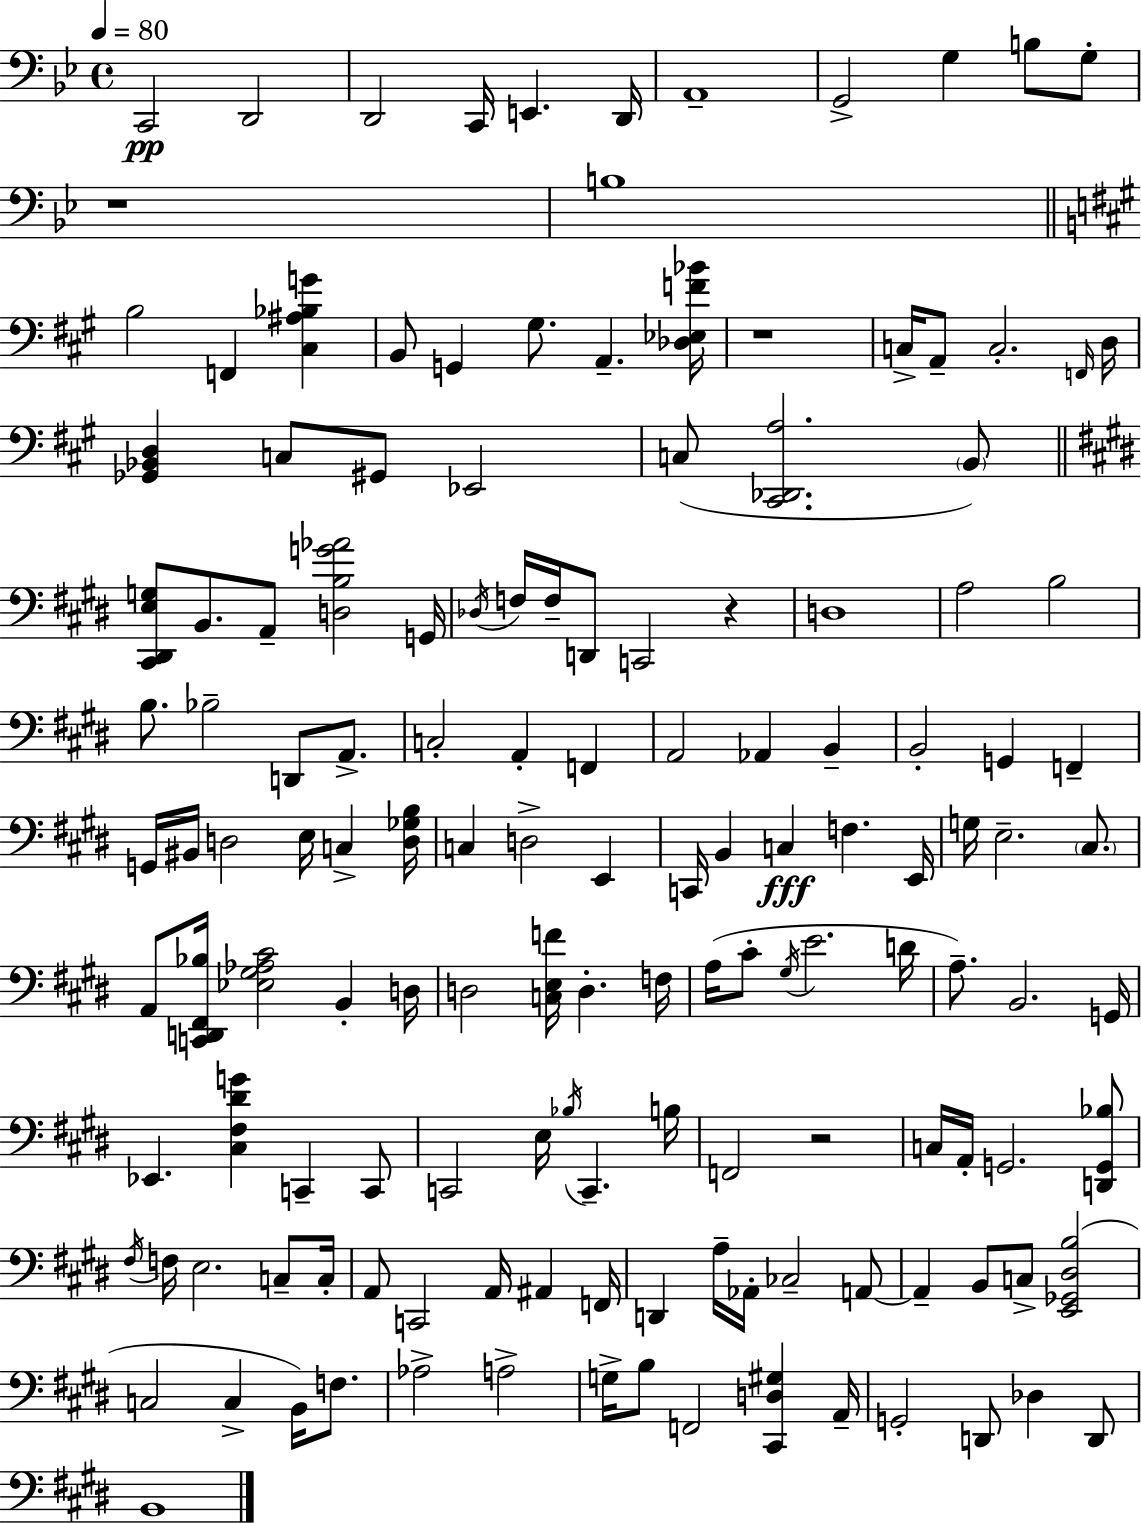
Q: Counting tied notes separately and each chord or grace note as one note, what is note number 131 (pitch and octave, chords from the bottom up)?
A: A3